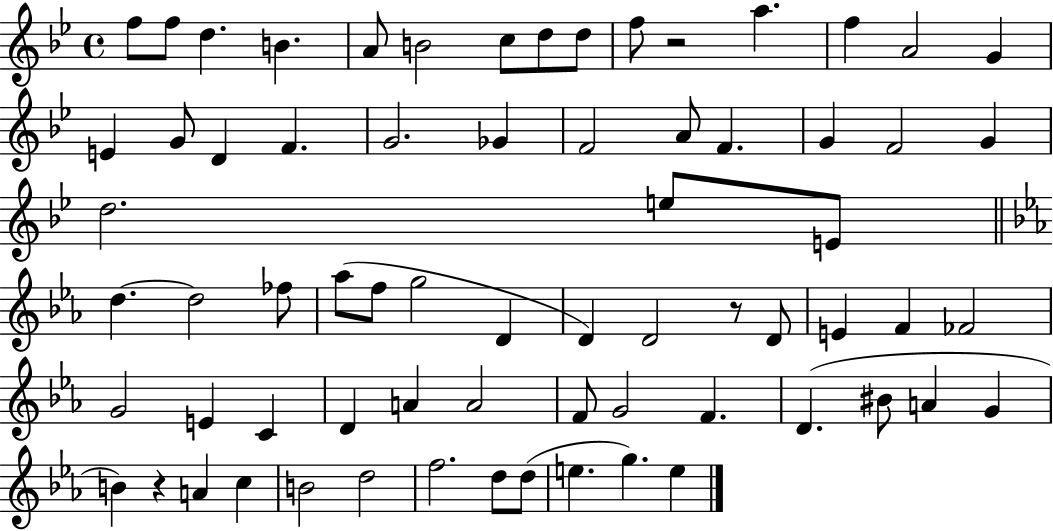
F5/e F5/e D5/q. B4/q. A4/e B4/h C5/e D5/e D5/e F5/e R/h A5/q. F5/q A4/h G4/q E4/q G4/e D4/q F4/q. G4/h. Gb4/q F4/h A4/e F4/q. G4/q F4/h G4/q D5/h. E5/e E4/e D5/q. D5/h Fb5/e Ab5/e F5/e G5/h D4/q D4/q D4/h R/e D4/e E4/q F4/q Fb4/h G4/h E4/q C4/q D4/q A4/q A4/h F4/e G4/h F4/q. D4/q. B#4/e A4/q G4/q B4/q R/q A4/q C5/q B4/h D5/h F5/h. D5/e D5/e E5/q. G5/q. E5/q